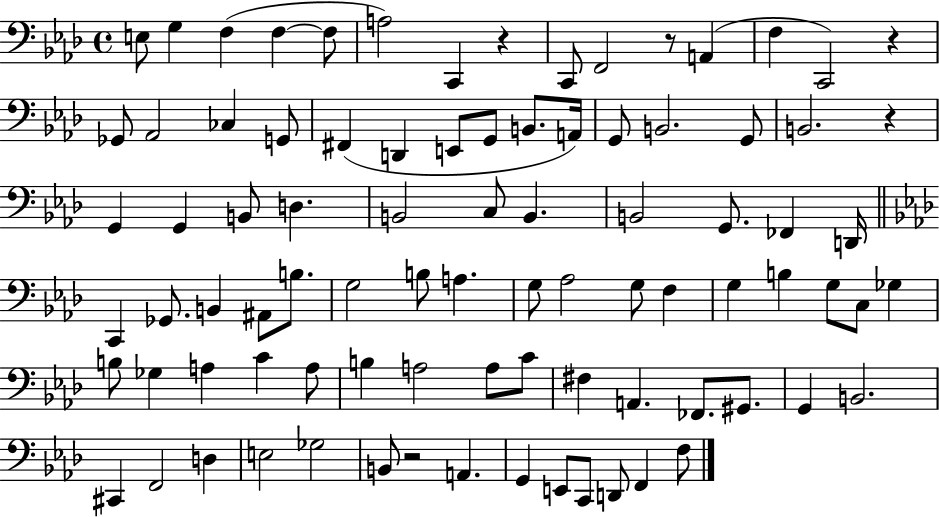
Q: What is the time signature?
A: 4/4